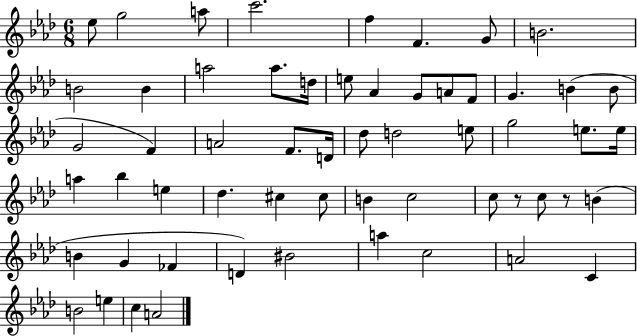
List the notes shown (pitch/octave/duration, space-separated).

Eb5/e G5/h A5/e C6/h. F5/q F4/q. G4/e B4/h. B4/h B4/q A5/h A5/e. D5/s E5/e Ab4/q G4/e A4/e F4/e G4/q. B4/q B4/e G4/h F4/q A4/h F4/e. D4/s Db5/e D5/h E5/e G5/h E5/e. E5/s A5/q Bb5/q E5/q Db5/q. C#5/q C#5/e B4/q C5/h C5/e R/e C5/e R/e B4/q B4/q G4/q Fb4/q D4/q B#4/h A5/q C5/h A4/h C4/q B4/h E5/q C5/q A4/h